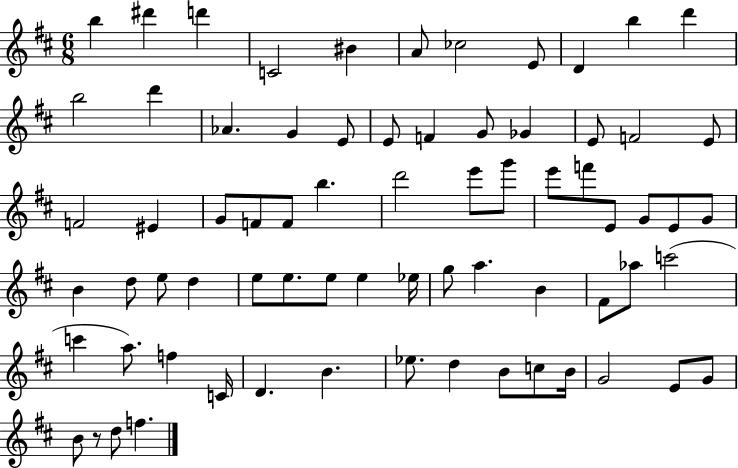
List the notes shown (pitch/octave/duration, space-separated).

B5/q D#6/q D6/q C4/h B#4/q A4/e Cb5/h E4/e D4/q B5/q D6/q B5/h D6/q Ab4/q. G4/q E4/e E4/e F4/q G4/e Gb4/q E4/e F4/h E4/e F4/h E#4/q G4/e F4/e F4/e B5/q. D6/h E6/e G6/e E6/e F6/e E4/e G4/e E4/e G4/e B4/q D5/e E5/e D5/q E5/e E5/e. E5/e E5/q Eb5/s G5/e A5/q. B4/q F#4/e Ab5/e C6/h C6/q A5/e. F5/q C4/s D4/q. B4/q. Eb5/e. D5/q B4/e C5/e B4/s G4/h E4/e G4/e B4/e R/e D5/e F5/q.